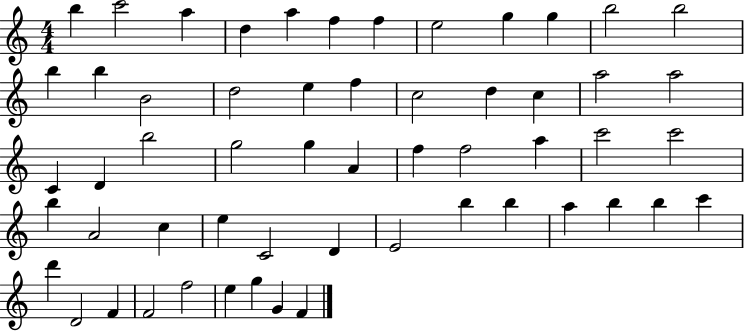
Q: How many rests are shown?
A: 0